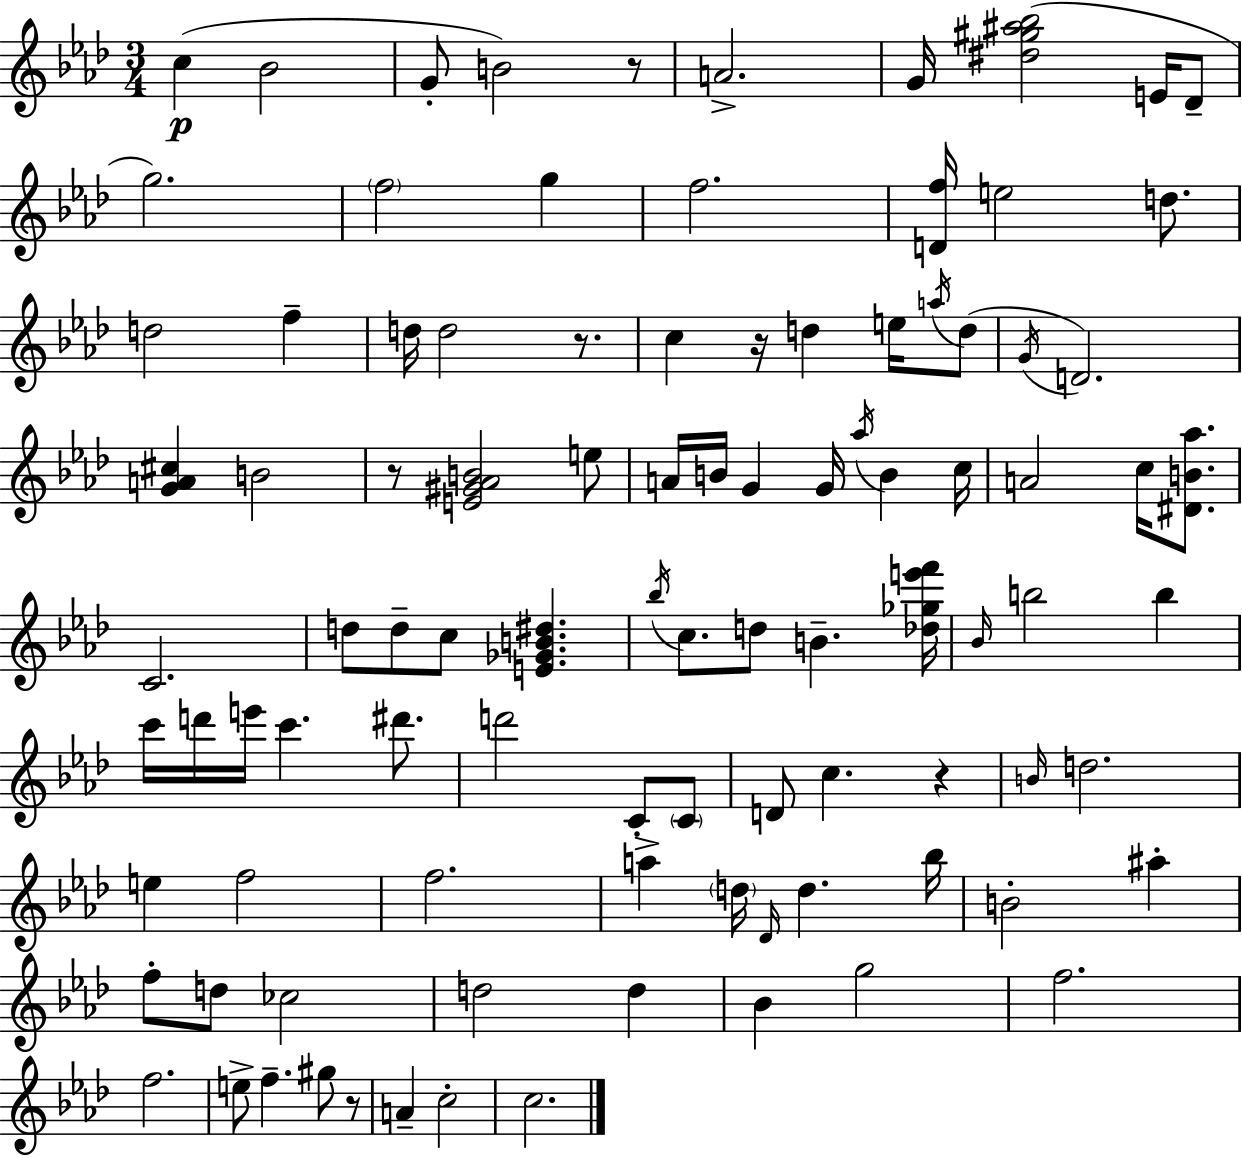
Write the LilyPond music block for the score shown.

{
  \clef treble
  \numericTimeSignature
  \time 3/4
  \key aes \major
  c''4(\p bes'2 | g'8-. b'2) r8 | a'2.-> | g'16 <dis'' gis'' ais'' bes''>2( e'16 des'8-- | \break g''2.) | \parenthesize f''2 g''4 | f''2. | <d' f''>16 e''2 d''8. | \break d''2 f''4-- | d''16 d''2 r8. | c''4 r16 d''4 e''16 \acciaccatura { a''16 }( d''8 | \acciaccatura { g'16 } d'2.) | \break <g' a' cis''>4 b'2 | r8 <e' gis' aes' b'>2 e''8 | a'16 b'16 g'4 g'16 \acciaccatura { aes''16 } b'4 c''16 | a'2 c''16 <dis' b' aes''>8. | \break c'2. | d''8 d''8-- c''8 <e' ges' b' dis''>4. | \acciaccatura { bes''16 } c''8. d''8 b'4.-- <des'' ges'' e''' f'''>16 | \grace { bes'16 } b''2 b''4 | \break c'''16 d'''16 e'''16 c'''4. dis'''8. | d'''2 c'8-. \parenthesize c'8 | d'8 c''4. r4 | \grace { b'16 } d''2. | \break e''4 f''2 | f''2. | a''4-> \parenthesize d''16 \grace { des'16 } d''4. bes''16 | b'2-. ais''4-. | \break f''8-. d''8 ces''2 | d''2 d''4 | bes'4 g''2 | f''2. | \break f''2. | e''8-> f''4.-- gis''8 r8 | a'4-- c''2-. | c''2. | \break \bar "|."
}